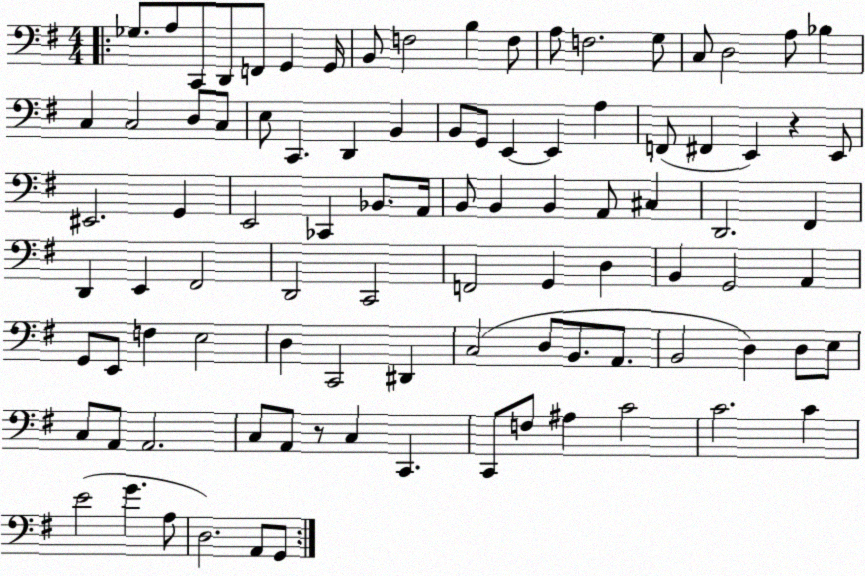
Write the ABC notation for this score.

X:1
T:
M:4/4
L:1/8
K:G clef=bass
|: _G,3/2 A, C,, D,, =F,, =G,,2 =G,,/2 | B,, =F,4 B,2 =F, | A, =F,6 G, | C, D,4 A, _B,2 |
C,2 C,4 D, C, | E, C,,3 D,,2 B,,2 | B,, G,, E,,2- E,,2 A,2 | (=F,, ^F,,2 E,,2) z2 E,, |
^E,,6 G,,2 | E,,4 _C,,2 _B,,3/2 A,,/2 | B,, B,,2 B,,2 A,, ^C,2 | D,,6 F,,2 |
D,,2 E,,2 F,,4 | D,,4 C,,4 | =F,,4 G,,2 D,2 | B,,2 G,,4 A,,2 |
G,, E,, =F,2 E,4 | D,2 C,,4 ^D,,2 | (C,4 D, B,,3/2 A,,3/2 | B,,4 D,2) D, E, |
C, A,, A,,6 | C, A,, z C,2 C,,3 | C,, =F, ^A,2 C4 | C6 C2 |
(E4 G3 A, | D,6) A,, G,, :|